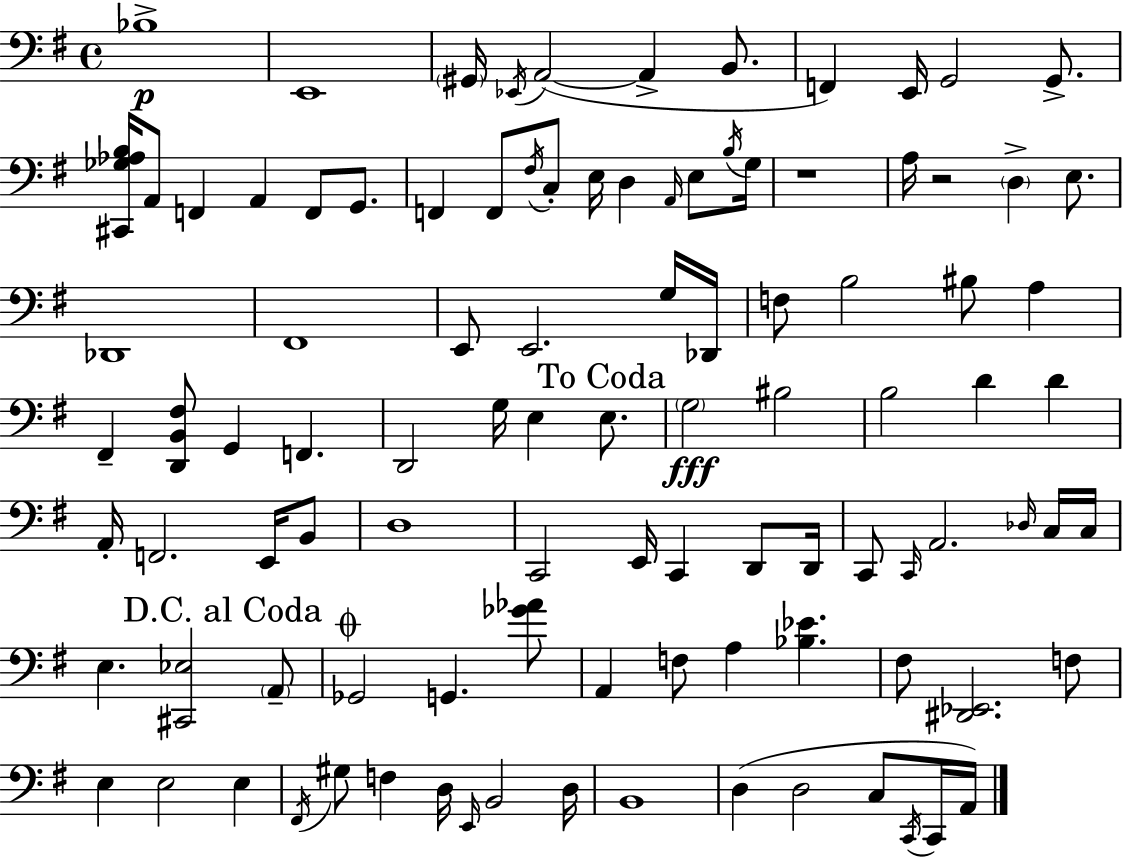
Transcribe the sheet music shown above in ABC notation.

X:1
T:
M:C
L:1/8
K:Em clef=bass
!p!!accent!_B,8 | E,,8 | ^G,,/2 {/_E,,/2} (A,,4- !accent!A,,2 B,,3/2 | =F,,2) E,,/2 G,,4 !accent!G,,3/2 |
[^C,,_G,_A,B,]/2 =A,, =F,,2 =A,,2 =F,, =G,,3/2 | =F,,2 =F,, {/^F,/2} .C, E,/2 D,2 {A,,/2} E, {/B,/2} G,/2 | z8 | A,/2 z4 !accent!D,2 E,3/2 |
_D,,8 | F,,8 | E,, E,,6 G,/2 _D,,/2 | =F, B,4 ^B, A,2 |
!tenuto!F,,2 [D,,B,,F,] G,,2 =F,,3 | D,,4 G,/2 E,2 E,3/2 "^To Coda"| !fff!G,4 ^B,4 | B,4 D2 D2 |
.A,,/2 =F,,6 E,,/2 B,, | D,8 | C,,4 E,,/2 C,,2 D,, D,,/2 | C,, {C,,/2} A,,6 {_D,/2} C,/2 C,/2 |
E,3 [^C,,_E,]4 !tenuto!A,, "^D.C. al Coda"| !coda!_G,,4 =G,,3 [_G_A] | A,,2 =F, A,2 [_B,_E]3 | F, [^D,,_E,,]6 =F, |
E,2 E,4 E,2 | {/F,,/2} ^G, =F,2 D,/2 {E,,/2} B,,4 D,/2 | B,,8 | (D,2 D,4 C, {/C,,/2} C,,/2 A,,/2) |]